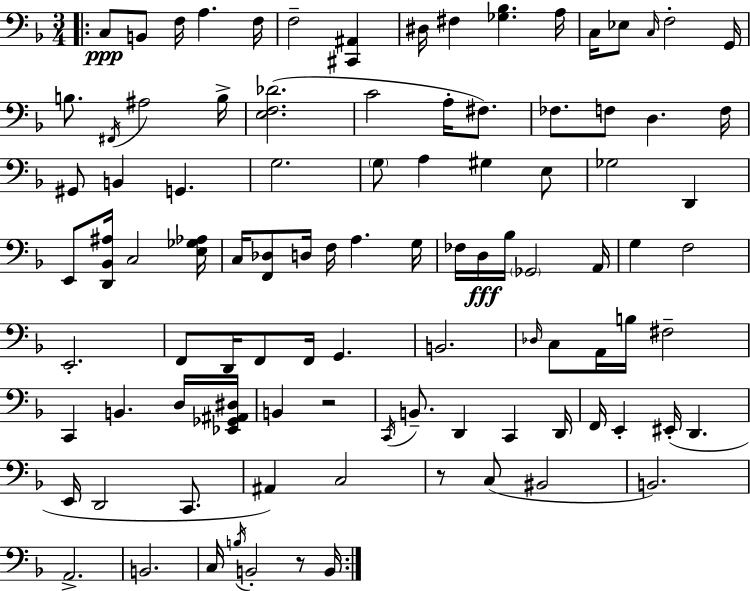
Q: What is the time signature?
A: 3/4